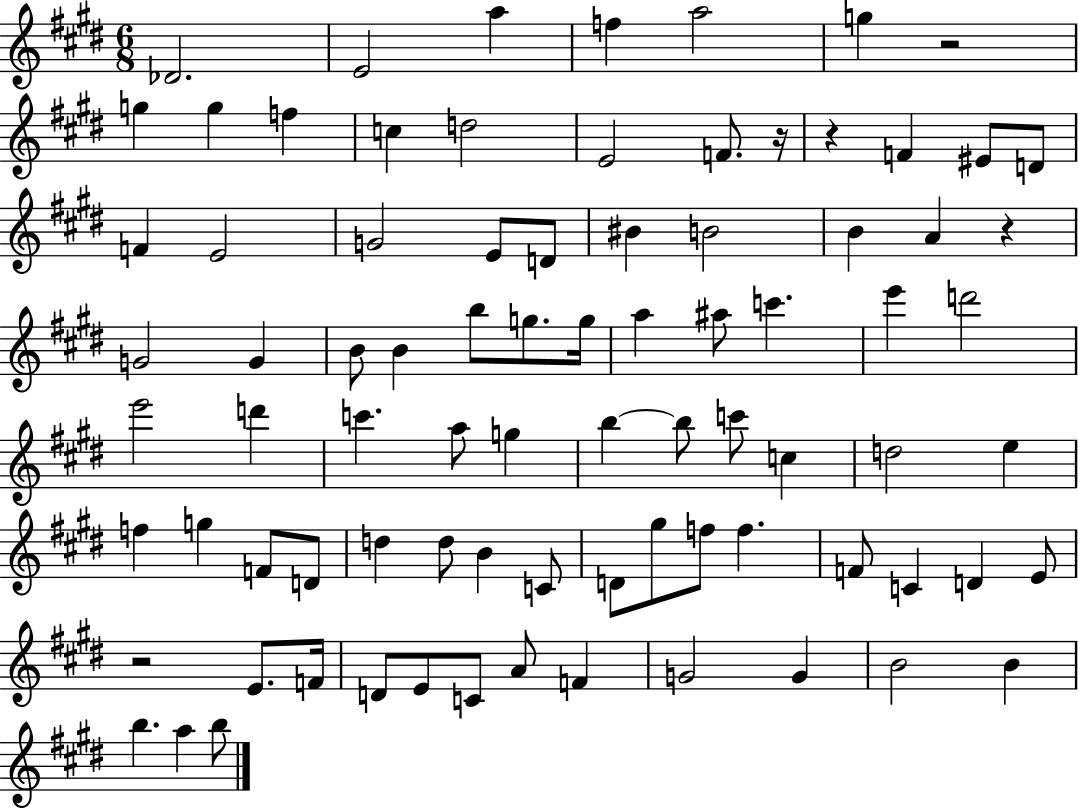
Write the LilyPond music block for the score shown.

{
  \clef treble
  \numericTimeSignature
  \time 6/8
  \key e \major
  des'2. | e'2 a''4 | f''4 a''2 | g''4 r2 | \break g''4 g''4 f''4 | c''4 d''2 | e'2 f'8. r16 | r4 f'4 eis'8 d'8 | \break f'4 e'2 | g'2 e'8 d'8 | bis'4 b'2 | b'4 a'4 r4 | \break g'2 g'4 | b'8 b'4 b''8 g''8. g''16 | a''4 ais''8 c'''4. | e'''4 d'''2 | \break e'''2 d'''4 | c'''4. a''8 g''4 | b''4~ b''8 c'''8 c''4 | d''2 e''4 | \break f''4 g''4 f'8 d'8 | d''4 d''8 b'4 c'8 | d'8 gis''8 f''8 f''4. | f'8 c'4 d'4 e'8 | \break r2 e'8. f'16 | d'8 e'8 c'8 a'8 f'4 | g'2 g'4 | b'2 b'4 | \break b''4. a''4 b''8 | \bar "|."
}